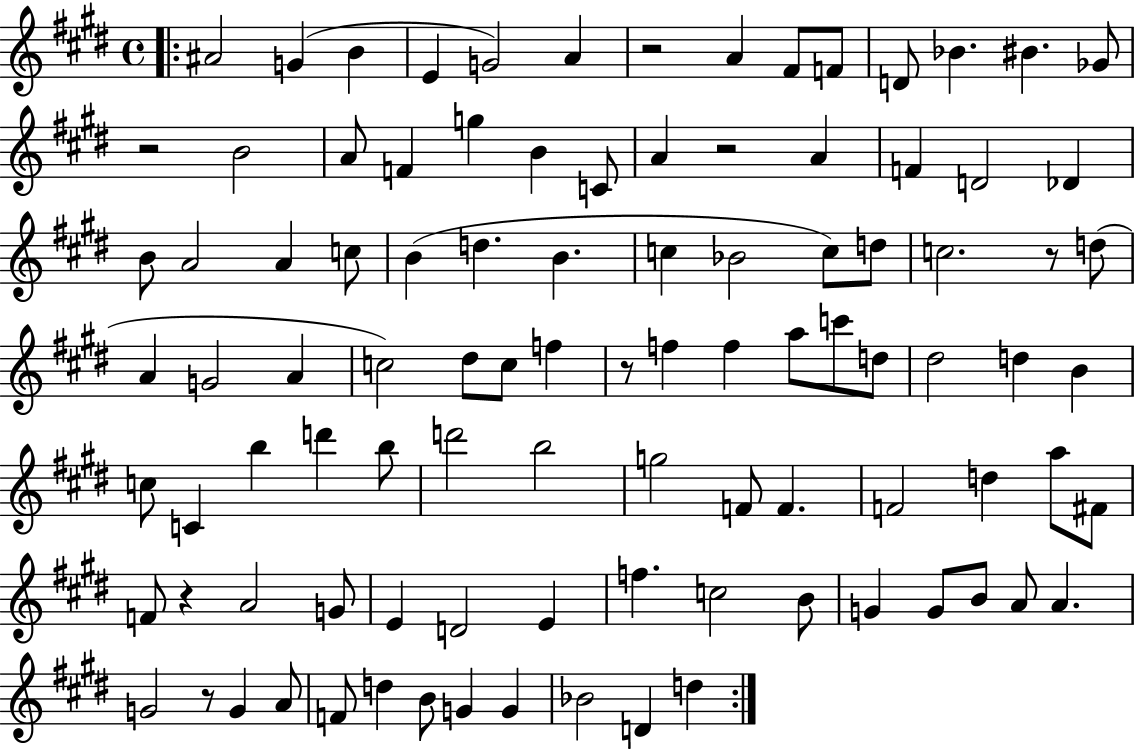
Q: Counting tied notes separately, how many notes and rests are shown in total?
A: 98